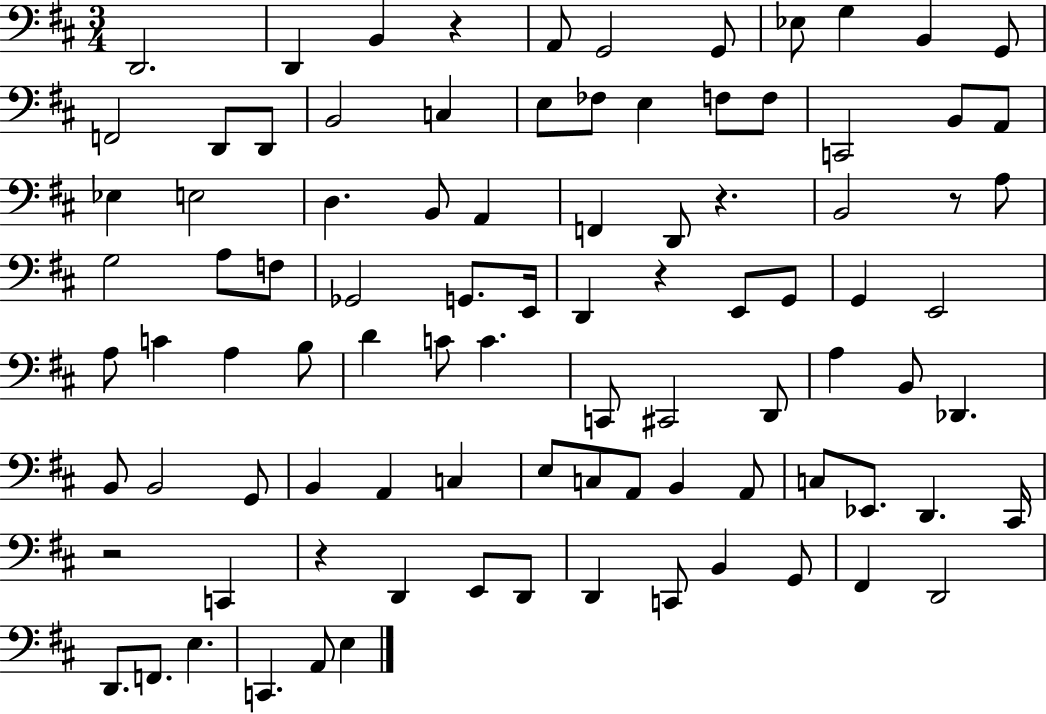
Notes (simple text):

D2/h. D2/q B2/q R/q A2/e G2/h G2/e Eb3/e G3/q B2/q G2/e F2/h D2/e D2/e B2/h C3/q E3/e Fb3/e E3/q F3/e F3/e C2/h B2/e A2/e Eb3/q E3/h D3/q. B2/e A2/q F2/q D2/e R/q. B2/h R/e A3/e G3/h A3/e F3/e Gb2/h G2/e. E2/s D2/q R/q E2/e G2/e G2/q E2/h A3/e C4/q A3/q B3/e D4/q C4/e C4/q. C2/e C#2/h D2/e A3/q B2/e Db2/q. B2/e B2/h G2/e B2/q A2/q C3/q E3/e C3/e A2/e B2/q A2/e C3/e Eb2/e. D2/q. C#2/s R/h C2/q R/q D2/q E2/e D2/e D2/q C2/e B2/q G2/e F#2/q D2/h D2/e. F2/e. E3/q. C2/q. A2/e E3/q